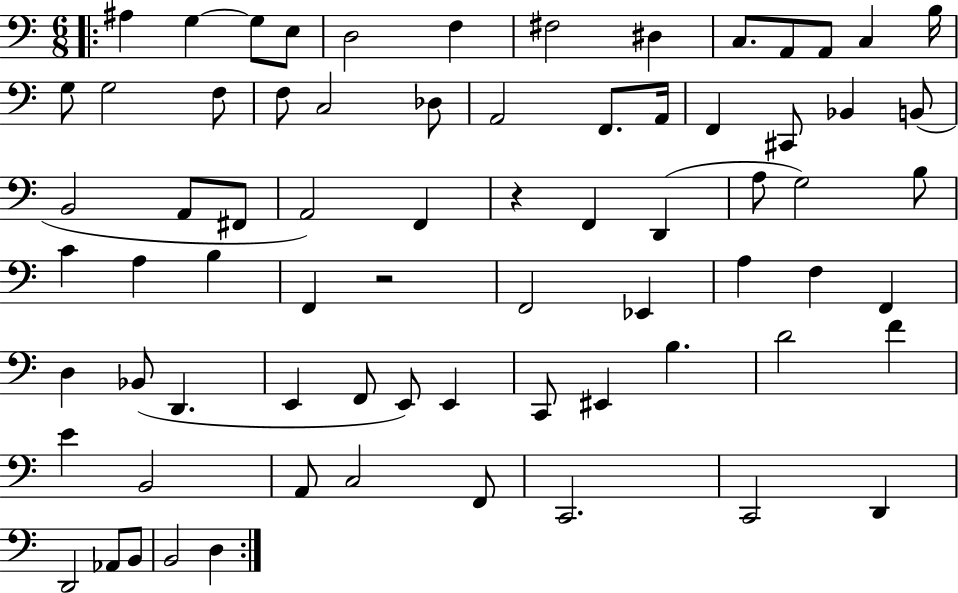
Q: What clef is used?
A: bass